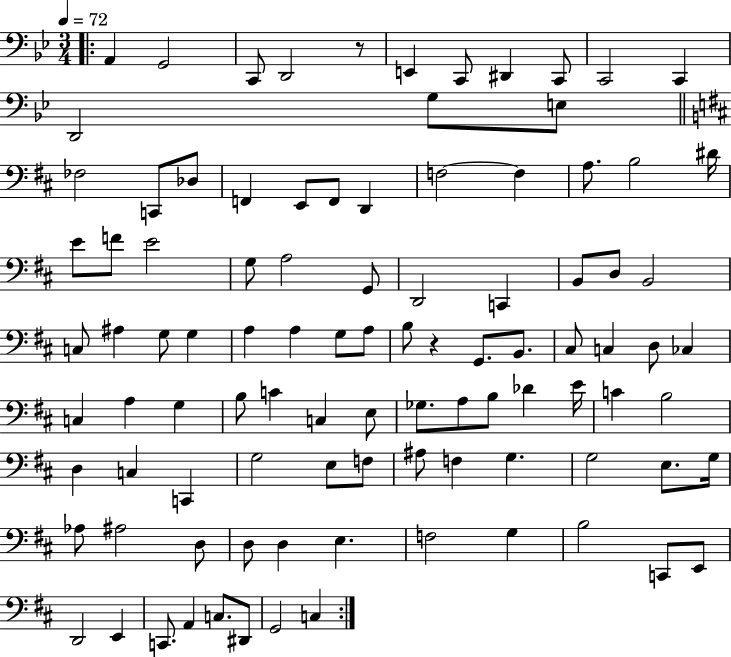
A2/q G2/h C2/e D2/h R/e E2/q C2/e D#2/q C2/e C2/h C2/q D2/h G3/e E3/e Fb3/h C2/e Db3/e F2/q E2/e F2/e D2/q F3/h F3/q A3/e. B3/h D#4/s E4/e F4/e E4/h G3/e A3/h G2/e D2/h C2/q B2/e D3/e B2/h C3/e A#3/q G3/e G3/q A3/q A3/q G3/e A3/e B3/e R/q G2/e. B2/e. C#3/e C3/q D3/e Cb3/q C3/q A3/q G3/q B3/e C4/q C3/q E3/e Gb3/e. A3/e B3/e Db4/q E4/s C4/q B3/h D3/q C3/q C2/q G3/h E3/e F3/e A#3/e F3/q G3/q. G3/h E3/e. G3/s Ab3/e A#3/h D3/e D3/e D3/q E3/q. F3/h G3/q B3/h C2/e E2/e D2/h E2/q C2/e. A2/q C3/e. D#2/e G2/h C3/q